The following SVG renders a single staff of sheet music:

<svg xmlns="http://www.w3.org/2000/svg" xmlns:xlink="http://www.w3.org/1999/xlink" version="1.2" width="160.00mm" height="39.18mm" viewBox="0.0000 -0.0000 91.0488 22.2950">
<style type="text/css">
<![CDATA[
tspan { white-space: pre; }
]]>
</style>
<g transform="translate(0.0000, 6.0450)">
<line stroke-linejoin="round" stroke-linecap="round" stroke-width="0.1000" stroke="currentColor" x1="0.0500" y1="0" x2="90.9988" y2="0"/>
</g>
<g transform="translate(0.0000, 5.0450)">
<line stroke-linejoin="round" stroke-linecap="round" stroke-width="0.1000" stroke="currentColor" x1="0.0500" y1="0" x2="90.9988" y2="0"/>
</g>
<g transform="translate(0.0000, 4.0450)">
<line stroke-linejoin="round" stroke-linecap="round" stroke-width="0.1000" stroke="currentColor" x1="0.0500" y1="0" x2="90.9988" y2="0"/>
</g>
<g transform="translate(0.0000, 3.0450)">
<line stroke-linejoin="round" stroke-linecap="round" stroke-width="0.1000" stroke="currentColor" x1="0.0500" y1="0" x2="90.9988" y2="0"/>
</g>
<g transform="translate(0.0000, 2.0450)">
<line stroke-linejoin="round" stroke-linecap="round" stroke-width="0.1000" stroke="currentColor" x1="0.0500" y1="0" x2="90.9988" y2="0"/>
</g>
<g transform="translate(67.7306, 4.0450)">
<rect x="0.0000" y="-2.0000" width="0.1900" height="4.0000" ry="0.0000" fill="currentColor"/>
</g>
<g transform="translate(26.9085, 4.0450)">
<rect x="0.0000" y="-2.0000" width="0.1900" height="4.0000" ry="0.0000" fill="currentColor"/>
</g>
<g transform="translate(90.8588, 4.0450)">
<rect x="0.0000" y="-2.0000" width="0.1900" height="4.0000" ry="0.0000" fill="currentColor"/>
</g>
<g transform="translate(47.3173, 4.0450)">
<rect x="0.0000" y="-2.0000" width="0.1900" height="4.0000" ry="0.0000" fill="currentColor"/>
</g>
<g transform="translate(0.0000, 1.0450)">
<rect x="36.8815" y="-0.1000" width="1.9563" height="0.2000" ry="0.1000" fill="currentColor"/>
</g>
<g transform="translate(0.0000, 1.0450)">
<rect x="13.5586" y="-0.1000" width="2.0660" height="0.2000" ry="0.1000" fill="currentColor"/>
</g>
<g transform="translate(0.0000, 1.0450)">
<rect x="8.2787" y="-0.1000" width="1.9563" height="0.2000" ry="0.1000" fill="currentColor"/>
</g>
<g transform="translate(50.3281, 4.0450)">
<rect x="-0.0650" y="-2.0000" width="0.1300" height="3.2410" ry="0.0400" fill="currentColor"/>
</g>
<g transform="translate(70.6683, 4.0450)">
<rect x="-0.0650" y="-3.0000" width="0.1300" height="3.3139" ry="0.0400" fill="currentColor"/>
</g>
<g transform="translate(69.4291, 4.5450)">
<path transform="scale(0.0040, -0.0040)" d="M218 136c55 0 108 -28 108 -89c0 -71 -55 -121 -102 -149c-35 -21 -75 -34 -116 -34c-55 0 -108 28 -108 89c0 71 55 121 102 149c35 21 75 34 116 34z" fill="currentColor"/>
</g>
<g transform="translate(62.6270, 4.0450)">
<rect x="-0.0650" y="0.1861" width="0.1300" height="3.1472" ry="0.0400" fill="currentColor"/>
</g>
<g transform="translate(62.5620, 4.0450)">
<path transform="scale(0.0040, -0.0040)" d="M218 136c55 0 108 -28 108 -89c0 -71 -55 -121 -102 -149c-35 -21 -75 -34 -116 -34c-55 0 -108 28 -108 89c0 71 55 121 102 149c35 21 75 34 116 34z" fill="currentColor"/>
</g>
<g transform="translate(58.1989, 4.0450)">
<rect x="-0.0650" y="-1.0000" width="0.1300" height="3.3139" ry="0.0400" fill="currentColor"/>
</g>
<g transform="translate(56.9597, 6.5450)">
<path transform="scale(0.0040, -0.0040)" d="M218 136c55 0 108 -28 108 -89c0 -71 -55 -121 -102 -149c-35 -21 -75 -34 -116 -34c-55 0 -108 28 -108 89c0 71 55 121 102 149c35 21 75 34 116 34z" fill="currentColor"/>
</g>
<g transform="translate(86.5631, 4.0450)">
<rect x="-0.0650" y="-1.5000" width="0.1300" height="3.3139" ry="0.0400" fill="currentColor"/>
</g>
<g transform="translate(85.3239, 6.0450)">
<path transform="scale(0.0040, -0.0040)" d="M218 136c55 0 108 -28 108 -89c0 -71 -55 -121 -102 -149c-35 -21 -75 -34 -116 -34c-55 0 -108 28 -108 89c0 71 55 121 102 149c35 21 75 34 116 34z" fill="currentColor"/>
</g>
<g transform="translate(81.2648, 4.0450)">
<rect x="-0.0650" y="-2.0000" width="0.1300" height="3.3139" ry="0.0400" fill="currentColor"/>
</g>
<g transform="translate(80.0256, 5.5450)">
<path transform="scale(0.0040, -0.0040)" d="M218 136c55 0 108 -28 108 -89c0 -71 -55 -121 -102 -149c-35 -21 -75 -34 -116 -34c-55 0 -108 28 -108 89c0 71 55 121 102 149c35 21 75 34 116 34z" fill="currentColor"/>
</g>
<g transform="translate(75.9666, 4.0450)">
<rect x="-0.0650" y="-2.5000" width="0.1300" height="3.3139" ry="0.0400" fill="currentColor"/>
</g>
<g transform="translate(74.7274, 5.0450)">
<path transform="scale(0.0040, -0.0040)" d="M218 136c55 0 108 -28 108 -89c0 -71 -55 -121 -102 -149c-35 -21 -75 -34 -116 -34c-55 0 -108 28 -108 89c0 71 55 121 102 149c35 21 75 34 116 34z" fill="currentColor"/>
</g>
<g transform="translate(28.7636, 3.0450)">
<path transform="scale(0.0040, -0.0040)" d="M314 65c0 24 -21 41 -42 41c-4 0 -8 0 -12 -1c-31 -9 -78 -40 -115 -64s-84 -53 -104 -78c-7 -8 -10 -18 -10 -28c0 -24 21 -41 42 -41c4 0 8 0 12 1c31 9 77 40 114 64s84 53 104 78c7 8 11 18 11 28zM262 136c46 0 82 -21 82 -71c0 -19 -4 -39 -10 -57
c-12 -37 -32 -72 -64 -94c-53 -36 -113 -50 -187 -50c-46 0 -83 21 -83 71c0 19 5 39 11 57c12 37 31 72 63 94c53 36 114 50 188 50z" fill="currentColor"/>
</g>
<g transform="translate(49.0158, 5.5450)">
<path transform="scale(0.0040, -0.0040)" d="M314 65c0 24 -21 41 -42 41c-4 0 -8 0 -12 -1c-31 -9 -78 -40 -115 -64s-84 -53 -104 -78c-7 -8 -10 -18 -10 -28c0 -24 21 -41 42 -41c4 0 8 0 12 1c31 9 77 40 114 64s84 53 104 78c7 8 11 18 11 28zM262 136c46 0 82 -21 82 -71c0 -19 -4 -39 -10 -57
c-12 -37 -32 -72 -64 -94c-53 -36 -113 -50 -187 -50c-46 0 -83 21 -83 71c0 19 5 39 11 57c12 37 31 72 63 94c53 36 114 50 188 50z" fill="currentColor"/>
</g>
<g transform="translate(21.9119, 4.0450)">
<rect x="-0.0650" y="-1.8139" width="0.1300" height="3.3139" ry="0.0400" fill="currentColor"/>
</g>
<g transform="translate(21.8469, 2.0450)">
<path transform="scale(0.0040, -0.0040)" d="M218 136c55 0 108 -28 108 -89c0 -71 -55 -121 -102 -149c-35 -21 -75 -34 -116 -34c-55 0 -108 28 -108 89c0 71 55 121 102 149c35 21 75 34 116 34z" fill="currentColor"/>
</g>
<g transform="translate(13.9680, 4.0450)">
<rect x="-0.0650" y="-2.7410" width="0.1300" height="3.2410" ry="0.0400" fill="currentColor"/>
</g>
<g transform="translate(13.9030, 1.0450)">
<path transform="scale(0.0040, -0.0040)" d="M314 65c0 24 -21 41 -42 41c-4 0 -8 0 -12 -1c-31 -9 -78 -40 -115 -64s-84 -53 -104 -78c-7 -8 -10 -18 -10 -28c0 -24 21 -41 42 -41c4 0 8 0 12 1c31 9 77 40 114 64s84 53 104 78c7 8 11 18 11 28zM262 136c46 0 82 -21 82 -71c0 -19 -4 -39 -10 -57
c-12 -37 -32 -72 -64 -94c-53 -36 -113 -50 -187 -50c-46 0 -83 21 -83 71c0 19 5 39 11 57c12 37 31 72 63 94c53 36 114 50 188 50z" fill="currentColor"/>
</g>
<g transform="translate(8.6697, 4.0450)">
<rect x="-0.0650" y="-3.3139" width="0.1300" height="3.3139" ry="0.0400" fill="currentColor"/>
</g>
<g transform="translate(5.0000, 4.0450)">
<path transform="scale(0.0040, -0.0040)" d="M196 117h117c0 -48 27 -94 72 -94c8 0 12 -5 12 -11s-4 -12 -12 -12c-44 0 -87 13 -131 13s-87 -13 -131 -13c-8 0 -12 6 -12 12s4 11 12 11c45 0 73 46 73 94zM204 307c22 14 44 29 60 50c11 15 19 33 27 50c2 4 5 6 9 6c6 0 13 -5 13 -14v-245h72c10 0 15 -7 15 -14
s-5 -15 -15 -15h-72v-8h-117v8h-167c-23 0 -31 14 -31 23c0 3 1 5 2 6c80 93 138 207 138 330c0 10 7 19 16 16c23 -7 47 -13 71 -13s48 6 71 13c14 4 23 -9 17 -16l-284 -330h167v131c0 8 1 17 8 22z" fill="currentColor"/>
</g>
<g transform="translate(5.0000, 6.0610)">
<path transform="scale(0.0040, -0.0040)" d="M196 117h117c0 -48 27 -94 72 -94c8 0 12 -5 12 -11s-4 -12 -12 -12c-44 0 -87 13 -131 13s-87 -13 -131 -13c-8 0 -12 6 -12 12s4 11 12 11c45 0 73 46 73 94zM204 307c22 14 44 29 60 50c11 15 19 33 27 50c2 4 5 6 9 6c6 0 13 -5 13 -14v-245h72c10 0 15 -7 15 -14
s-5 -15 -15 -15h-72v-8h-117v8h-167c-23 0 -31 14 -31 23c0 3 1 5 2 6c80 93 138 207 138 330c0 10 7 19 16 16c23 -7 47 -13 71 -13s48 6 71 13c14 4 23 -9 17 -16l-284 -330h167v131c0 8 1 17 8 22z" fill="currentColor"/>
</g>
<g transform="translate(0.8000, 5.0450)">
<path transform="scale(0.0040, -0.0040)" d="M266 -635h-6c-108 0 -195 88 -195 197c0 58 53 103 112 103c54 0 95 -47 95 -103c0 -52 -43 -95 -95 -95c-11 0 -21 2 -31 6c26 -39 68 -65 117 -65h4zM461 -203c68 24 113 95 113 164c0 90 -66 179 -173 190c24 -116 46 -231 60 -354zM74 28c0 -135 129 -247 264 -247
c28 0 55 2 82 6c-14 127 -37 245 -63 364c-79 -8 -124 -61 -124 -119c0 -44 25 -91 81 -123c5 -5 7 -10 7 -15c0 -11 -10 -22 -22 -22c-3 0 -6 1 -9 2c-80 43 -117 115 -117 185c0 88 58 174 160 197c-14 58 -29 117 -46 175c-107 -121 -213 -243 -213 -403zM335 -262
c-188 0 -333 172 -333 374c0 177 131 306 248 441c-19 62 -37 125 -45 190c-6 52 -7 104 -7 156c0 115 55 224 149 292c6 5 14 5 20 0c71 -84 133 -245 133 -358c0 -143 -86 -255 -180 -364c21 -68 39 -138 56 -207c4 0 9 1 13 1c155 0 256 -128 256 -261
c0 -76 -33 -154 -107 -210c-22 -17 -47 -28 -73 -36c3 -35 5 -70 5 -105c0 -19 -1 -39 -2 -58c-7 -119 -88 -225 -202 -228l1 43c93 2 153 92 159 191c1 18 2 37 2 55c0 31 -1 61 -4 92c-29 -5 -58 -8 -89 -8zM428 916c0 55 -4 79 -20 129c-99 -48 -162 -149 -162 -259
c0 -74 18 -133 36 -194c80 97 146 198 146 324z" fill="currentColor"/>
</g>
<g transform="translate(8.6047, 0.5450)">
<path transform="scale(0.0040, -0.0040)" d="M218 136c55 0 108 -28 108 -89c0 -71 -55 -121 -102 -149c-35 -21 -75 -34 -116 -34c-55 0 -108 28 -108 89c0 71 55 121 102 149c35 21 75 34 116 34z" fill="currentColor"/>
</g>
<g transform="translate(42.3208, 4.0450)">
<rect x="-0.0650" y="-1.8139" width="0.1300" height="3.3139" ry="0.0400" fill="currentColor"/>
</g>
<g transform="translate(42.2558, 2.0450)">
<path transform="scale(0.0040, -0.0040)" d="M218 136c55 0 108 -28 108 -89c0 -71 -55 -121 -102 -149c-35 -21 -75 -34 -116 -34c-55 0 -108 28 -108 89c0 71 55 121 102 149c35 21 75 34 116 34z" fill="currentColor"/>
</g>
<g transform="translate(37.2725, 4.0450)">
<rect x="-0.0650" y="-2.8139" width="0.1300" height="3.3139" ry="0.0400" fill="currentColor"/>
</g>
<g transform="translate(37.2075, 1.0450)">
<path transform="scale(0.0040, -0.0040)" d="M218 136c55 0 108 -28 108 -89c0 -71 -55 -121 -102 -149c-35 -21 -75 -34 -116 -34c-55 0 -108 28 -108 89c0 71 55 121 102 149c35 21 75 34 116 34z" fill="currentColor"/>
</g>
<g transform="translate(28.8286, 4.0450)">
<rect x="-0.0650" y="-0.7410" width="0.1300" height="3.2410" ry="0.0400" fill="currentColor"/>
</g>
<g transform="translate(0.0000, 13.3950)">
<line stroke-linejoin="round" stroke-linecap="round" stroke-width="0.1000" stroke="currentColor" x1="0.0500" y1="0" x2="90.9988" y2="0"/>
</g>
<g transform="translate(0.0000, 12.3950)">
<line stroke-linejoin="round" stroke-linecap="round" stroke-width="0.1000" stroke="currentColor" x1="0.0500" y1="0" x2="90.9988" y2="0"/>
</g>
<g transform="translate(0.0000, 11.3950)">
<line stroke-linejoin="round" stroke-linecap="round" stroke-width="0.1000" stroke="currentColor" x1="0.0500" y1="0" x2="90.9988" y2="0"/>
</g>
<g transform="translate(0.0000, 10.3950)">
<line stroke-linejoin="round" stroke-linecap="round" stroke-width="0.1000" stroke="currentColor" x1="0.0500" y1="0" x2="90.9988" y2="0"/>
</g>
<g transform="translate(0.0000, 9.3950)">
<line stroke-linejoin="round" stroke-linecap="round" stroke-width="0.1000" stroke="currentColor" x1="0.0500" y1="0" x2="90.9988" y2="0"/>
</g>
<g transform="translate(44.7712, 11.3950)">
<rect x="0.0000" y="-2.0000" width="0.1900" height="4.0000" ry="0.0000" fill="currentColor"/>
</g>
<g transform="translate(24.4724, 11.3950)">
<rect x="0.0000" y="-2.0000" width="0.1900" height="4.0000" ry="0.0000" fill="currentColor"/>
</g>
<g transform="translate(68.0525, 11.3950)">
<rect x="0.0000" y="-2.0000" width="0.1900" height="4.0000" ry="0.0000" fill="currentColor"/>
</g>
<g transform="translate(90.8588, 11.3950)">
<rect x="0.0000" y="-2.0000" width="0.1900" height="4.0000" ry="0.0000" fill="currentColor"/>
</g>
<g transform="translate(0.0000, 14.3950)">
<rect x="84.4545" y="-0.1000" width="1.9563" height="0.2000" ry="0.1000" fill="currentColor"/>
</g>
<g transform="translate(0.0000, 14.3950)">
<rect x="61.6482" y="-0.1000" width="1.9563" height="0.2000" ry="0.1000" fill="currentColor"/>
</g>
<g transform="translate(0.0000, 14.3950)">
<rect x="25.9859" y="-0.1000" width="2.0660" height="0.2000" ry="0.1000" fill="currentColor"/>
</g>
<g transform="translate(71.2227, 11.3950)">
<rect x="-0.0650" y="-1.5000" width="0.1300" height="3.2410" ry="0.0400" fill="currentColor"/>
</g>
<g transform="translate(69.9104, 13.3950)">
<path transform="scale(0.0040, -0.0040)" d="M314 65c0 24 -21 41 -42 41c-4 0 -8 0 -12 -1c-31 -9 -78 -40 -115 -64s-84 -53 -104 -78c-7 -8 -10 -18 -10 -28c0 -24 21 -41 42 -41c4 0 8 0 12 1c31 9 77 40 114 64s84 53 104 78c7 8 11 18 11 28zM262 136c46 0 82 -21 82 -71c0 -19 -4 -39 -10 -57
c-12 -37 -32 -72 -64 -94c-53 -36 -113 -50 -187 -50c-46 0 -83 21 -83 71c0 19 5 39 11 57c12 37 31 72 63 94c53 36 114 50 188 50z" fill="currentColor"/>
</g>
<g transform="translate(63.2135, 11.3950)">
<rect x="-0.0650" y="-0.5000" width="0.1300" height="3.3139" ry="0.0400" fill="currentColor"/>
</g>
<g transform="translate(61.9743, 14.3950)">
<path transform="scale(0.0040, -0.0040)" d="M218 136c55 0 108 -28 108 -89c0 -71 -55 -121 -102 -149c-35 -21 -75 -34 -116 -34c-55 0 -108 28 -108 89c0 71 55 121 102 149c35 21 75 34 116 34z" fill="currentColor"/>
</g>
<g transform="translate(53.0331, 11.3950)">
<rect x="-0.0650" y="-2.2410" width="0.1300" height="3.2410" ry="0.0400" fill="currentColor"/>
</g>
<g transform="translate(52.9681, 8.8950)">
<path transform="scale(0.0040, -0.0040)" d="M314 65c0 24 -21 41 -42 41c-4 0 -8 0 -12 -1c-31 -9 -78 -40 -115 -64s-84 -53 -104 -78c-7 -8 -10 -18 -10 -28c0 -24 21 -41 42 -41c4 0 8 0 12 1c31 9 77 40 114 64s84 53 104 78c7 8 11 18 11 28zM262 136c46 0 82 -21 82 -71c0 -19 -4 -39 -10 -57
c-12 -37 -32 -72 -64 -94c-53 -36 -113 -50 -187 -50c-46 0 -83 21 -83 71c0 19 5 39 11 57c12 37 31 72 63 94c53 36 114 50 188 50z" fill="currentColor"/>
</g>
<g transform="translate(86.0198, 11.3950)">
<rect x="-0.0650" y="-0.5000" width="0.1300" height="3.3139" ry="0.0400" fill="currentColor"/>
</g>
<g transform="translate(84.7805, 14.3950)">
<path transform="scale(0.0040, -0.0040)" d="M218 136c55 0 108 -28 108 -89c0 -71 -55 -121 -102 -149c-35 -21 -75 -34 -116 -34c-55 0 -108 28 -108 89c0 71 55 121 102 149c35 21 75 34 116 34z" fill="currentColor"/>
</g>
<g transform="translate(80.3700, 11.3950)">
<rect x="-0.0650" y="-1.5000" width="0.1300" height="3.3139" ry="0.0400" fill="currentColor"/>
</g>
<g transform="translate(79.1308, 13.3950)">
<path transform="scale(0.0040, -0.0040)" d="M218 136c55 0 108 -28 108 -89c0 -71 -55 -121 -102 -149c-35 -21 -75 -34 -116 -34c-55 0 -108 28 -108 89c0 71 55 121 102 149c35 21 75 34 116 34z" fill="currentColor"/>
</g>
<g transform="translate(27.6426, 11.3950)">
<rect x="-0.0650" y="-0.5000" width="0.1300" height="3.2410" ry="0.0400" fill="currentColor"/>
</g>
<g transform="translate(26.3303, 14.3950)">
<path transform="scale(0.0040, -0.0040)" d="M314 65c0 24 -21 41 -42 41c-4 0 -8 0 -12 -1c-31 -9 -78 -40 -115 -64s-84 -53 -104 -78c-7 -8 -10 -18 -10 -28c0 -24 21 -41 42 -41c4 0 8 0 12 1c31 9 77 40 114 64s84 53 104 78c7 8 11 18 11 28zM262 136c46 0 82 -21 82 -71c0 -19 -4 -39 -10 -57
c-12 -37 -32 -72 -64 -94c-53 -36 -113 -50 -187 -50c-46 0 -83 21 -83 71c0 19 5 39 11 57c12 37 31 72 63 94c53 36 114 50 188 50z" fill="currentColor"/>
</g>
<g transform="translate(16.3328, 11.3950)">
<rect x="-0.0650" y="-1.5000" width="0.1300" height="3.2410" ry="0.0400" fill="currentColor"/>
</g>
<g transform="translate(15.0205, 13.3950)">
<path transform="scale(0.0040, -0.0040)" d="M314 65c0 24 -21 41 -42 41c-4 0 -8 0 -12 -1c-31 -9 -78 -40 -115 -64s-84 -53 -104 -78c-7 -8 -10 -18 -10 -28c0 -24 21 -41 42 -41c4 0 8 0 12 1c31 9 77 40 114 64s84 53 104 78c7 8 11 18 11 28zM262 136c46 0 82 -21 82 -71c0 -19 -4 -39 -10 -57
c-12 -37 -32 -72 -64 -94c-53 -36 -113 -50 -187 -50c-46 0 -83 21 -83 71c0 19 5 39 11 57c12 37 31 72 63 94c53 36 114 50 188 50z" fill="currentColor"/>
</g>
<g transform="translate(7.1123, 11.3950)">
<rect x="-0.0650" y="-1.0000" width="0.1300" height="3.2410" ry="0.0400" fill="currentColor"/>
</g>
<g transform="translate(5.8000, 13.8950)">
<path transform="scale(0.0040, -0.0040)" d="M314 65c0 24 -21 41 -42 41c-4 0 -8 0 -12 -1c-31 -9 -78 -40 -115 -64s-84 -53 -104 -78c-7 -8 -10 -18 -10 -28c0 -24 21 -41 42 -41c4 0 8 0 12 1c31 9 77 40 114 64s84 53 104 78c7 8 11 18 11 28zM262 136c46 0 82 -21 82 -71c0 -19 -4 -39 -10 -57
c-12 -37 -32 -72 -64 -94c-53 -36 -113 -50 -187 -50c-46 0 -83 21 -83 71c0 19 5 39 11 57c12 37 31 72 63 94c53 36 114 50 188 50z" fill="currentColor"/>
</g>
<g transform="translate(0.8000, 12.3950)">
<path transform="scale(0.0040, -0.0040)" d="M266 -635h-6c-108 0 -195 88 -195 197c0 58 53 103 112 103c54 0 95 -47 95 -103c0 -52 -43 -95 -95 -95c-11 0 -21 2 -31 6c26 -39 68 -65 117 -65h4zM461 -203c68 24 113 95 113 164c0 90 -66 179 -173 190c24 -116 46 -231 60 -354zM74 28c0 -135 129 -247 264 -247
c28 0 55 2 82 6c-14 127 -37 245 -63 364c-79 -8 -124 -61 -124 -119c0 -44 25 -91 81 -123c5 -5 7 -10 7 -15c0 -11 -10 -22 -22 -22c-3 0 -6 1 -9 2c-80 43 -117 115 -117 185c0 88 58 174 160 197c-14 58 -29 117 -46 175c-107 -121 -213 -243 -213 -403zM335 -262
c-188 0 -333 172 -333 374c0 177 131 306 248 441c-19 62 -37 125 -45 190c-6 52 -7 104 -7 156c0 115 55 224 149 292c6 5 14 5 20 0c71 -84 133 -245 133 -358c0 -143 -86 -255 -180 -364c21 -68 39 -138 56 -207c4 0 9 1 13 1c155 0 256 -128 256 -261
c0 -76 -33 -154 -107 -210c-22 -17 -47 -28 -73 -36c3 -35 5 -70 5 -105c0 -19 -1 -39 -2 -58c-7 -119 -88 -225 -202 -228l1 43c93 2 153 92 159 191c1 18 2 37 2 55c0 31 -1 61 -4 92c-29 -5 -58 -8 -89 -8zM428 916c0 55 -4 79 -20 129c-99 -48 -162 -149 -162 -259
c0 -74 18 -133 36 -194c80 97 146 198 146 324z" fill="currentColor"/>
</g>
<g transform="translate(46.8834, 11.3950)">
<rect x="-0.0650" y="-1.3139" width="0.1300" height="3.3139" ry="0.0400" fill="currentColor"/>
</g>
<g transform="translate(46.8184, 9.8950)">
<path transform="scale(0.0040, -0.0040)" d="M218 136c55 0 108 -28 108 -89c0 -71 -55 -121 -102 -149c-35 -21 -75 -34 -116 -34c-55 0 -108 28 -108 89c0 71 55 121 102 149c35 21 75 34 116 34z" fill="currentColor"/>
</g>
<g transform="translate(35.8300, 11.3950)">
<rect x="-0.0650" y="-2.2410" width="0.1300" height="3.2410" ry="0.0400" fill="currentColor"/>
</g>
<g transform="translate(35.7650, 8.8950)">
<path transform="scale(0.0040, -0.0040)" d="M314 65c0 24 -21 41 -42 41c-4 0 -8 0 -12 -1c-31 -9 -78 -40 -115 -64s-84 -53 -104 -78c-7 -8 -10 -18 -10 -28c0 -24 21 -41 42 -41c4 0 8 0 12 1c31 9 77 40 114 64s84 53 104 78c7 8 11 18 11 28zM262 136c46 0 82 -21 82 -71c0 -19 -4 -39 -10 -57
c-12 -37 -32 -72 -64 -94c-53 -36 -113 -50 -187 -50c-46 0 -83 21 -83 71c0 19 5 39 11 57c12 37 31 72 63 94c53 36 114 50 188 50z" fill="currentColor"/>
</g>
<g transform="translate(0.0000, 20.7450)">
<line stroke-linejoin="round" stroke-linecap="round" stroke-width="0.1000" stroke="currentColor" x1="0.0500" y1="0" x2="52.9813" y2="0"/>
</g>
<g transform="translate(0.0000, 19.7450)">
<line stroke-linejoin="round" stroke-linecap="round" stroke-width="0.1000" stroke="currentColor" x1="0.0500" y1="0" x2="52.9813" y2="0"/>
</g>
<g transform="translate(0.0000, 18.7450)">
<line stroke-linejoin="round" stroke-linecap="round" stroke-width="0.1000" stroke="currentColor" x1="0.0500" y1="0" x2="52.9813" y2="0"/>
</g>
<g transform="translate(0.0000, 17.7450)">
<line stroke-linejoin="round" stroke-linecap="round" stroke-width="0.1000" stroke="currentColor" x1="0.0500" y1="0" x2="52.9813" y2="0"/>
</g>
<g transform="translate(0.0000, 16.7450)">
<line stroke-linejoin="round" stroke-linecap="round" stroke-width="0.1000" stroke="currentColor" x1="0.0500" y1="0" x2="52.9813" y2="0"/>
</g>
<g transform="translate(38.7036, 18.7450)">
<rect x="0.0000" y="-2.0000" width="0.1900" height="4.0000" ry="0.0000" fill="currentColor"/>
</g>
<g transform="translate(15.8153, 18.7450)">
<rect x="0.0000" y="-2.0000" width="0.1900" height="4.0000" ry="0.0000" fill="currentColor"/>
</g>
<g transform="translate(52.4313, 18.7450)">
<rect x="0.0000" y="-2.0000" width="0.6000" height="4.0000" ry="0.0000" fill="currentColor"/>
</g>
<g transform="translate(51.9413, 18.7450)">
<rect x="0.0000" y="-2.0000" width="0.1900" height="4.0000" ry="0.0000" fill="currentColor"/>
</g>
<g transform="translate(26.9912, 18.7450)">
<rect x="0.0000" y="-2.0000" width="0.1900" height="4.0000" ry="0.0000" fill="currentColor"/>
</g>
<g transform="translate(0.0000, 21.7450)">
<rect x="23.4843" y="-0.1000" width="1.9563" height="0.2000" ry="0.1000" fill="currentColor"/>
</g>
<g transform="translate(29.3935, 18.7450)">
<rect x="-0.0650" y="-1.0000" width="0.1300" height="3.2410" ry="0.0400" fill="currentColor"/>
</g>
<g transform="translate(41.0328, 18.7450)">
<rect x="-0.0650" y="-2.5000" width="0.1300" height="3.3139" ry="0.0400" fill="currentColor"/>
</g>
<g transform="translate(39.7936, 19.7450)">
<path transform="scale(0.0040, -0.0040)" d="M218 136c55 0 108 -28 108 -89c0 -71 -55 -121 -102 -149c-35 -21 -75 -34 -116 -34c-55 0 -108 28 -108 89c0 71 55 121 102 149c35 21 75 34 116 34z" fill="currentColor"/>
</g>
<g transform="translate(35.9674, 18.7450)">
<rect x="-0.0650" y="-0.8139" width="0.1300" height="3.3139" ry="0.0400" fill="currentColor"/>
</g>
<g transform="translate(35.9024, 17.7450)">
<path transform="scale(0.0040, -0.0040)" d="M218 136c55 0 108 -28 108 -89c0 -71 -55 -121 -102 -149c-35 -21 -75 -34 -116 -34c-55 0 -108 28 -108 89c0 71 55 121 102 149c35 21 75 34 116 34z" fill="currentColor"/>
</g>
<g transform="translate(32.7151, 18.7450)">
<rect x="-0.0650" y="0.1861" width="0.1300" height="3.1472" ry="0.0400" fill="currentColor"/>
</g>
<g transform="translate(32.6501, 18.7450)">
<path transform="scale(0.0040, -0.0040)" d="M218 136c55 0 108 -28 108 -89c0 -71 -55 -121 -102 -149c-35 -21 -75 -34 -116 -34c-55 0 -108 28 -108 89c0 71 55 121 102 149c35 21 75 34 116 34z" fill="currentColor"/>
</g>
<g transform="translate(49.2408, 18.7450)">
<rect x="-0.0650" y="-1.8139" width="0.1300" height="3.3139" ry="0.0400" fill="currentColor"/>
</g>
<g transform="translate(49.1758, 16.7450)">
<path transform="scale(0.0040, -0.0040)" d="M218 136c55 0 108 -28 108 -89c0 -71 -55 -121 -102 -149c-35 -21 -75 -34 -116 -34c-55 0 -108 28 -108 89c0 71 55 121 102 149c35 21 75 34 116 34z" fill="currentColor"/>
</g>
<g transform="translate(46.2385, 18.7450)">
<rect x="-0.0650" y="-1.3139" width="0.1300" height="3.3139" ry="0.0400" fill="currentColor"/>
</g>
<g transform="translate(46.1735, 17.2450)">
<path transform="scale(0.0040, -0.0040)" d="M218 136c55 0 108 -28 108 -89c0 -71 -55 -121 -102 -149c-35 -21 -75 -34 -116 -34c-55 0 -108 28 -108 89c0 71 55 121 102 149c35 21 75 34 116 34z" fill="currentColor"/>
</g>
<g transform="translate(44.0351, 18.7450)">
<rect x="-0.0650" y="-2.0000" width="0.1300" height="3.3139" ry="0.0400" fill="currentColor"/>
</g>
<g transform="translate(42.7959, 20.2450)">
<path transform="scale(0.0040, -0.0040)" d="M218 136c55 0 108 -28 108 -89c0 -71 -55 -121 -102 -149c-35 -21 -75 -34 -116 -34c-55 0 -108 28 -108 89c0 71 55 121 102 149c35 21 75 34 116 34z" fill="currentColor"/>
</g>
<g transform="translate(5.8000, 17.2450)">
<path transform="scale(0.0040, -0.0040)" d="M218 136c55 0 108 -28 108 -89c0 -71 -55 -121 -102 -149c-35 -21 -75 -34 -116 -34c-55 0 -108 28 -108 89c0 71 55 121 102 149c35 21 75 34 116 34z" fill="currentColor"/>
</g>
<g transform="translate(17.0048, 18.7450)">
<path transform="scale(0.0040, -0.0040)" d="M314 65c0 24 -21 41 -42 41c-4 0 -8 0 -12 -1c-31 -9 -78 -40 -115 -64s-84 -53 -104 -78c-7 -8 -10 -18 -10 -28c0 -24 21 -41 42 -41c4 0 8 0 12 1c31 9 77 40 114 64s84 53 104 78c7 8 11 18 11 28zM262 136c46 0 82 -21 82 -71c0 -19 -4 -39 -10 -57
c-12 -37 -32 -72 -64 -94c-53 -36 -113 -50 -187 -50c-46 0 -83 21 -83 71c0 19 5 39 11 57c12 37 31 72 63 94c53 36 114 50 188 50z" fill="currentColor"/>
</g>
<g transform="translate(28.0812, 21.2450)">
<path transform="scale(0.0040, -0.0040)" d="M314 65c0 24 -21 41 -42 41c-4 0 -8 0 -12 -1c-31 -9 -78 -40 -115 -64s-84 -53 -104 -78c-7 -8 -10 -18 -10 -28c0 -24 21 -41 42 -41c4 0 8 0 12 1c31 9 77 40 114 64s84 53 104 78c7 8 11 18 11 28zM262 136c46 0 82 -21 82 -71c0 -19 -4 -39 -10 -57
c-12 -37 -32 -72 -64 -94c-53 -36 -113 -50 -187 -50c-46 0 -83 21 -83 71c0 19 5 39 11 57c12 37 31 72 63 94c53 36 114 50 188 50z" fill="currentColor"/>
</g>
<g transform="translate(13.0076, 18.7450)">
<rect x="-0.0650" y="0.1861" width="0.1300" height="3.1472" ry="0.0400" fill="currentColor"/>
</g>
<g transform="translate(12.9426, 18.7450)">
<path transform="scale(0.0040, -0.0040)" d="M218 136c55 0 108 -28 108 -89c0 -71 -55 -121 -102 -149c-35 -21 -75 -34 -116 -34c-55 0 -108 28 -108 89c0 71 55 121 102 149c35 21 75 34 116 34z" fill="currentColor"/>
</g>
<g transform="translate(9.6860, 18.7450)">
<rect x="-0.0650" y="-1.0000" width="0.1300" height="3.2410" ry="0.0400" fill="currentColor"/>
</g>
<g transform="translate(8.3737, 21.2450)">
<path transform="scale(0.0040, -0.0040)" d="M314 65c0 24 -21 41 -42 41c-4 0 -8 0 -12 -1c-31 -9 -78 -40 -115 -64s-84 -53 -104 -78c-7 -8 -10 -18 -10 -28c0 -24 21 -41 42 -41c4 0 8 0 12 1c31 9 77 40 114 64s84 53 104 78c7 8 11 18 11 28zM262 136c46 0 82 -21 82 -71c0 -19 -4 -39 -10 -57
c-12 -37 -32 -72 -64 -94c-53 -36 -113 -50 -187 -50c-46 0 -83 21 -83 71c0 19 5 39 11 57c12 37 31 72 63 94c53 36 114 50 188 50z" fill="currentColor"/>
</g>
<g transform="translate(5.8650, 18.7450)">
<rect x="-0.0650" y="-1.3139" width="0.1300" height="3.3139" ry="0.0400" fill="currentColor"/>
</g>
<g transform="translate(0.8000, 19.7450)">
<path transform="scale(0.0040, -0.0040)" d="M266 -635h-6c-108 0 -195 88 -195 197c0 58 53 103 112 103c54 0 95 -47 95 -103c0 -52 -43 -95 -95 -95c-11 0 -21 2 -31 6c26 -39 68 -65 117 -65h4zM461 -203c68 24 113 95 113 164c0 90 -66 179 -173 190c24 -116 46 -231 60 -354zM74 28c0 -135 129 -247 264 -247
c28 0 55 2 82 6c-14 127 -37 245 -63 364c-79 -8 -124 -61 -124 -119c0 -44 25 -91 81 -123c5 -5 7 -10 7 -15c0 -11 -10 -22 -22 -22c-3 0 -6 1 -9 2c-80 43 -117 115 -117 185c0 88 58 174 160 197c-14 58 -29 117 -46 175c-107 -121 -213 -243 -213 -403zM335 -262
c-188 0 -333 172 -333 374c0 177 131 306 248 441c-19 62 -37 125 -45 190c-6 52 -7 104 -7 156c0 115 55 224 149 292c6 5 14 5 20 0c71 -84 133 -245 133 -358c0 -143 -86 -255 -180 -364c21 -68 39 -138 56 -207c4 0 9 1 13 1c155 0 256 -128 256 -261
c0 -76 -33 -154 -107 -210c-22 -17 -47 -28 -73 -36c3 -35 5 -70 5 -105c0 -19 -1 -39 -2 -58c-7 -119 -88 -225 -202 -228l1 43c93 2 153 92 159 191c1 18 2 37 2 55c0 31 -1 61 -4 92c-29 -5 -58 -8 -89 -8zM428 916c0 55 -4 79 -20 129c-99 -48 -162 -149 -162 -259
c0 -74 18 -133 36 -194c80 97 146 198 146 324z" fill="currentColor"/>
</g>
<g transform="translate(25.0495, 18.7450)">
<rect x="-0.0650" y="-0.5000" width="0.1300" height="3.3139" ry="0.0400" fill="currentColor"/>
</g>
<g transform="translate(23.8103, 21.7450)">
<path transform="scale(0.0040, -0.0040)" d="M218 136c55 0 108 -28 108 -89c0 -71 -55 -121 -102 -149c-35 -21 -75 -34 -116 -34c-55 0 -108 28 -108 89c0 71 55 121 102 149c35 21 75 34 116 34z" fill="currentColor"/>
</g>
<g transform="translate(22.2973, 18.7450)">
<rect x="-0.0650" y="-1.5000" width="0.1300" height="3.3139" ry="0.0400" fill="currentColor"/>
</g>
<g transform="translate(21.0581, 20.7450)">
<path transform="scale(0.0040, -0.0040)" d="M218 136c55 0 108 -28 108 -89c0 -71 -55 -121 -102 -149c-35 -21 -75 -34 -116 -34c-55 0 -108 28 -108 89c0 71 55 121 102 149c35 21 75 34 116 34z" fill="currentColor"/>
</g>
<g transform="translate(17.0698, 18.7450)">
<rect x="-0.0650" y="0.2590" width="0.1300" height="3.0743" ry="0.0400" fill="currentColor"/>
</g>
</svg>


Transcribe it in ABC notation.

X:1
T:
M:4/4
L:1/8
K:C
b2 a4 f2 | d4 a2 f2 | F4 D2 B2 | A2 G2 F2 E2 |
D4 E4 | C4 g4 | e2 g4 C2 | E4 E2 C2 |
e2 D4 B2 | B4 E2 C2 | D4 B2 d2 | G2 F2 e2 f2 |]